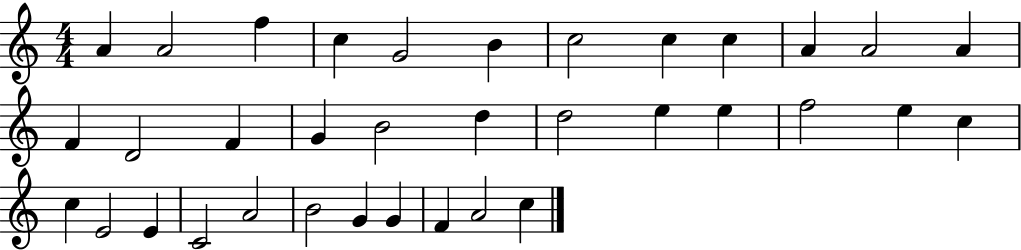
X:1
T:
M:4/4
L:1/8
K:C
A2 A4 f2 | c2 G4 B2 | c4 c2 c2 | A2 A4 A2 |
F2 D4 F2 | G2 B4 d2 | d4 e2 e2 | f4 e2 c2 |
c2 E4 E2 | C4 A4 | B4 G2 G2 | F2 A4 c2 |]